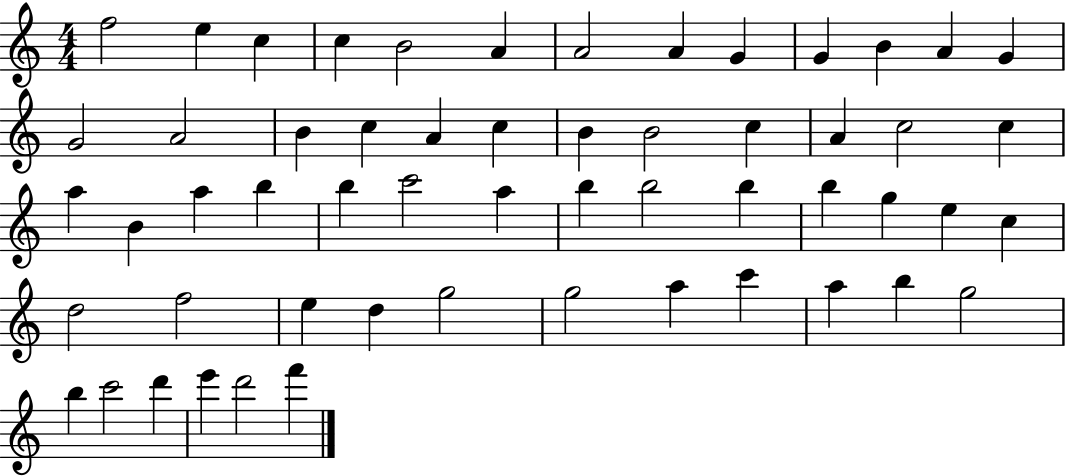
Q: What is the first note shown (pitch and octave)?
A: F5